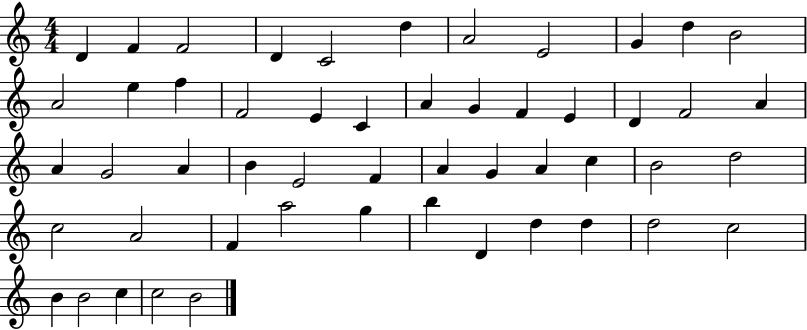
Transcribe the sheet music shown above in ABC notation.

X:1
T:
M:4/4
L:1/8
K:C
D2 F2 F4 | D2 C4 d2 | A4 E4 | G2 d2 B4 |
A4 e2 f2 | F4 E2 C2 | A2 G2 F2 E2 | D2 F4 A2 |
A2 G4 A2 | B2 E4 F2 | A2 G2 A2 c2 | B4 d4 |
c4 A4 | F2 a4 g2 | b2 D2 d2 d2 | d4 c4 |
B2 B4 c2 | c4 B4 |]